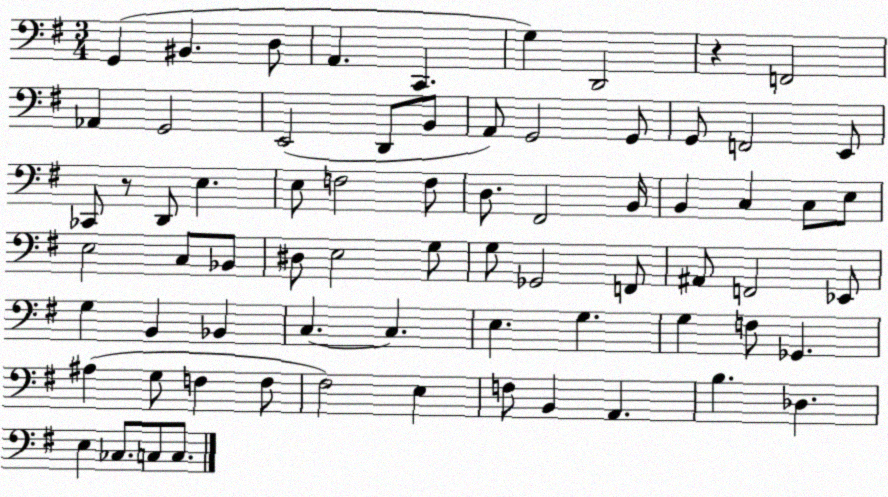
X:1
T:
M:3/4
L:1/8
K:G clef=bass
(G,,2 ^B,,3 D, | A,,3 C,,3 | G,2) D,,4 | z2 =F,,4 |
_A,,2 G,,4 | (E,,4 D,, B,, | A,,) G,,4 G,, | G,, =F,,4 E,, |
_C,, z D,, E,3 | E, =F,4 =F, | D,3/2 F,,4 B,,/2 | B,,2 C,2 C, E, |
E,4 C, _B,, | ^D, E,4 G, | G, _G,,4 =F,, | ^A,, =F,,4 _E,, |
G,2 B,,2 _B,,2 | C,3- C,3 | E,3 G,3 | G,2 =F, _G,,3 |
(^A,2 G, =F,2 =F, | F,4) E,2 | =F, B,,2 A,,3 | B,3 _D,3 |
E,2 _C,3/2 =C, =C,3/2 |]